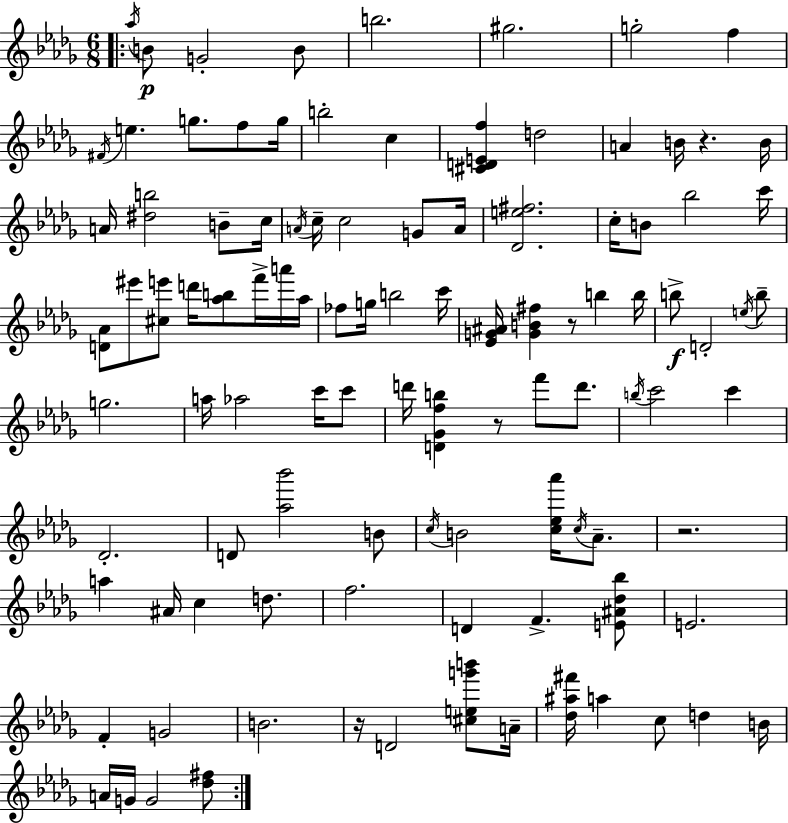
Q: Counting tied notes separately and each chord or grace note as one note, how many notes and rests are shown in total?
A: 104